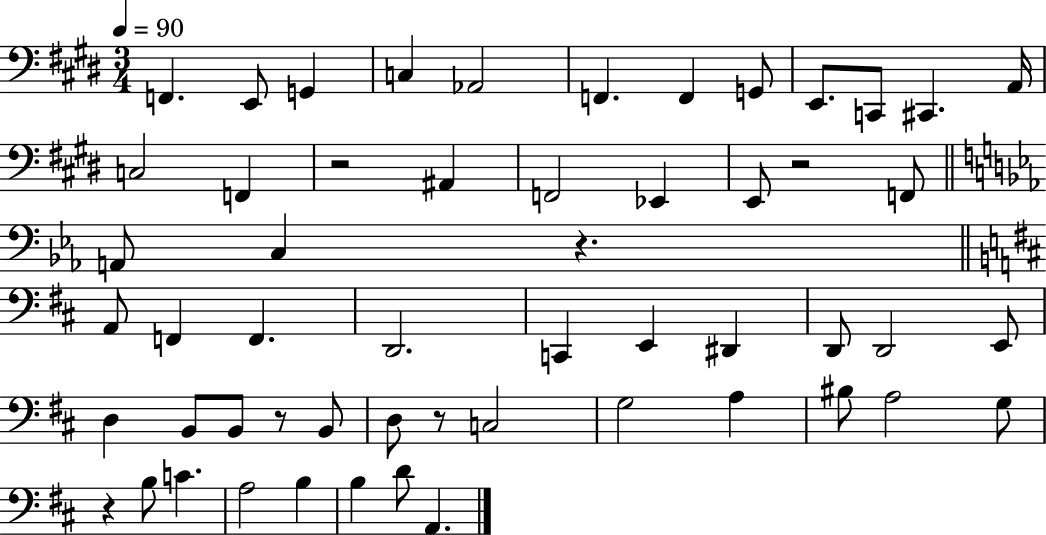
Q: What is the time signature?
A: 3/4